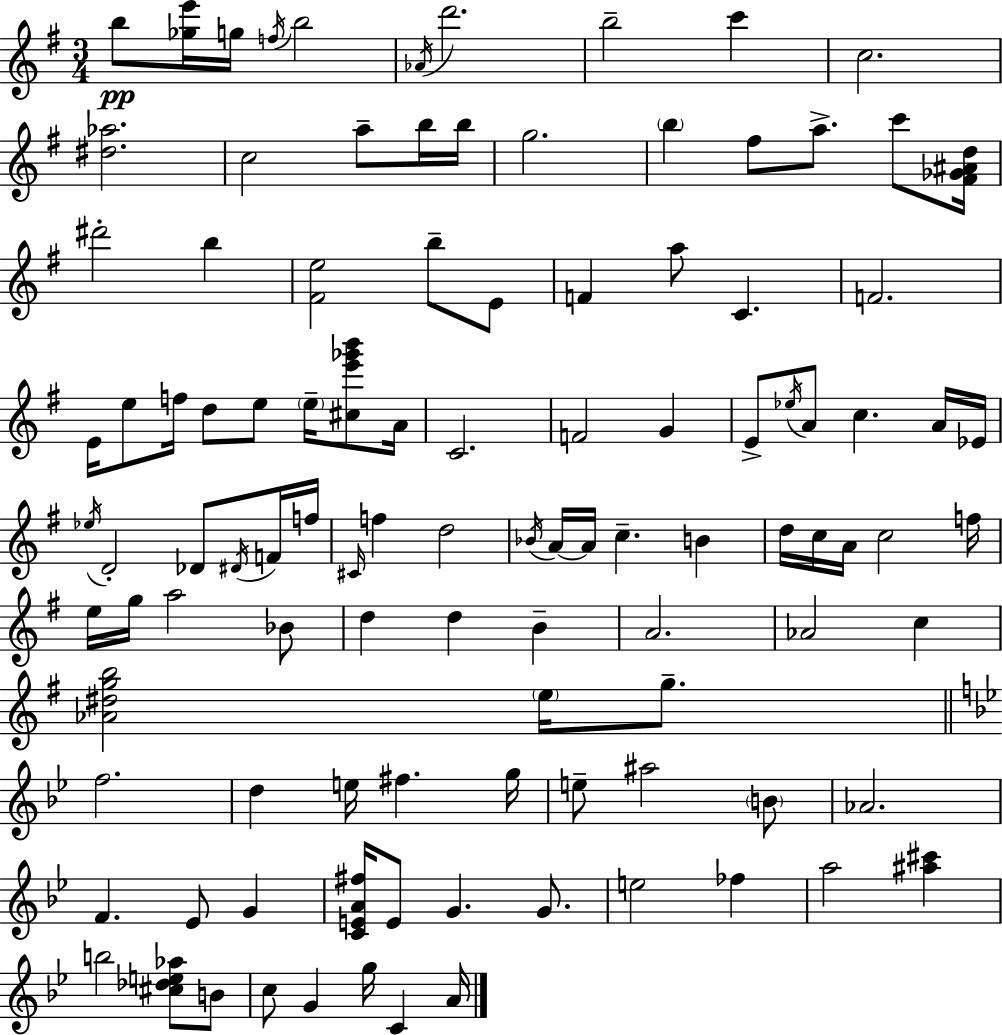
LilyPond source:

{
  \clef treble
  \numericTimeSignature
  \time 3/4
  \key e \minor
  b''8\pp <ges'' e'''>16 g''16 \acciaccatura { f''16 } b''2 | \acciaccatura { aes'16 } d'''2. | b''2-- c'''4 | c''2. | \break <dis'' aes''>2. | c''2 a''8-- b''16 b''16 | g''2. | \parenthesize b''4 fis''8 a''8.-> c'''8 <fis' ges' ais' d''>16 | \break dis'''2-. b''4 | <fis' e''>2 b''8-- e'8 | f'4 a''8 c'4. | f'2. | \break e'16 e''8 f''16 d''8 e''8 \parenthesize e''16-- <cis'' e''' ges''' b'''>8 a'16 | c'2. | f'2 g'4 | e'8-> \acciaccatura { ees''16 } a'8 c''4. a'16 ees'16 | \break \acciaccatura { ees''16 } d'2-. des'8 \acciaccatura { dis'16 } f'16 f''16 | \grace { cis'16 } f''4 d''2 | \acciaccatura { bes'16 } a'16~ a'16 c''4.-- b'4 | d''16 c''16 a'16 c''2 f''16 | \break e''16 g''16 a''2 bes'8 | d''4 d''4 b'4-- | a'2. | aes'2 c''4 | \break <aes' dis'' g'' b''>2 \parenthesize e''16 g''8.-- | \bar "||" \break \key g \minor f''2. | d''4 e''16 fis''4. g''16 | e''8-- ais''2 \parenthesize b'8 | aes'2. | \break f'4. ees'8 g'4 | <c' e' a' fis''>16 e'8 g'4. g'8. | e''2 fes''4 | a''2 <ais'' cis'''>4 | \break b''2 <cis'' des'' e'' aes''>8 b'8 | c''8 g'4 g''16 c'4 a'16 | \bar "|."
}